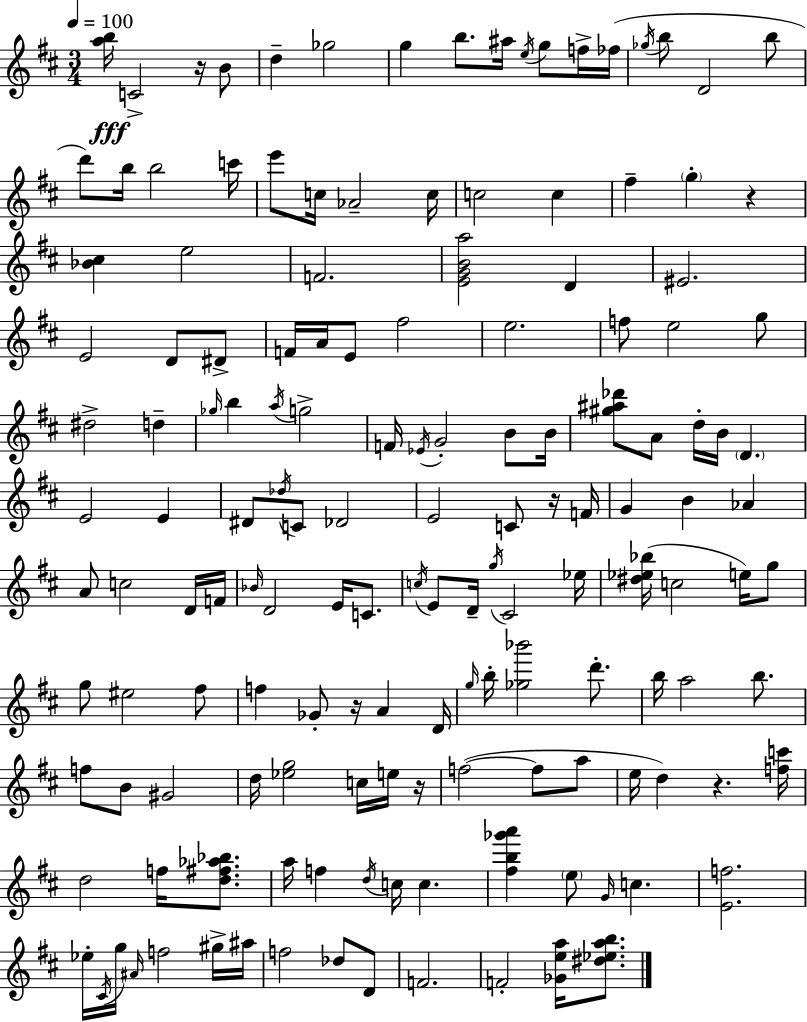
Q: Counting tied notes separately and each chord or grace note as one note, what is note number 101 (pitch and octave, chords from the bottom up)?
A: [Gb5,Bb6]